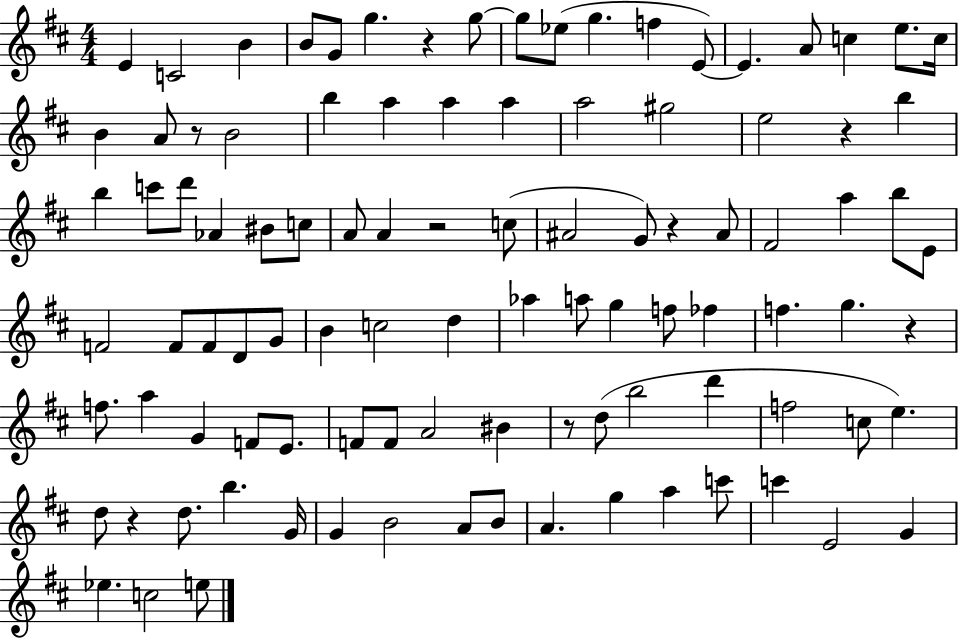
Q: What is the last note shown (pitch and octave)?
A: E5